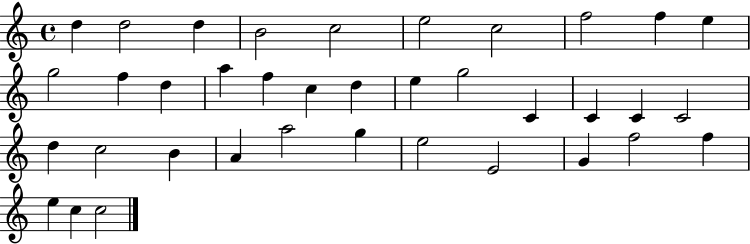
D5/q D5/h D5/q B4/h C5/h E5/h C5/h F5/h F5/q E5/q G5/h F5/q D5/q A5/q F5/q C5/q D5/q E5/q G5/h C4/q C4/q C4/q C4/h D5/q C5/h B4/q A4/q A5/h G5/q E5/h E4/h G4/q F5/h F5/q E5/q C5/q C5/h